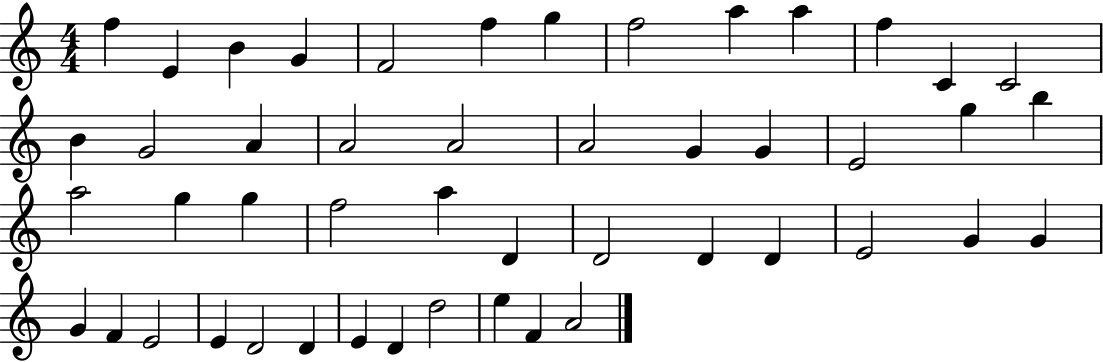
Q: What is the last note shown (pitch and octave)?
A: A4